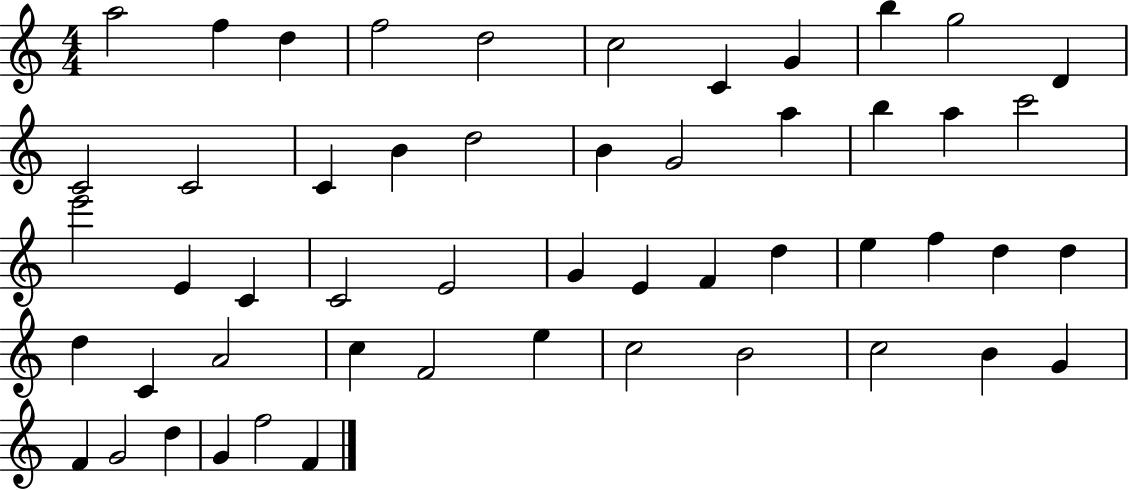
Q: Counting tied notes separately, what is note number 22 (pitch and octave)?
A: C6